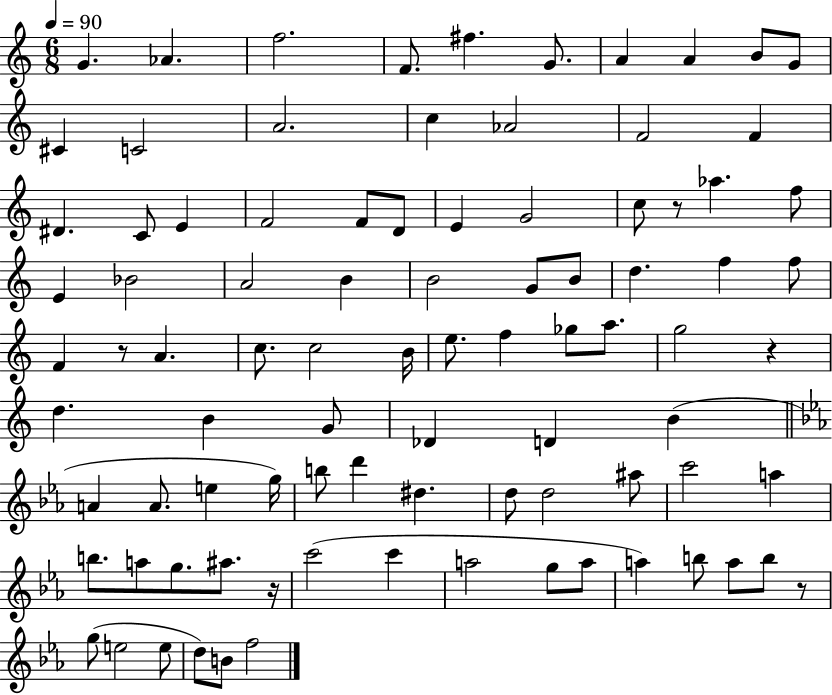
X:1
T:
M:6/8
L:1/8
Q:1/4=90
K:C
G3 _A3 | f6 | F3/2 ^f3 G3/2 | A2 A2 B G |
^C2 =C4 | A6 | c2 _A4 | F4 F2 |
^D3 C E2 | F4 F D | E2 G4 | c z _a3 f |
E2 _B4 | A4 B2 | B4 G B | d3 f2 f |
F2 z A3 | c3/2 c4 B/2 | e3/2 f2 _g a3/2 | g4 z2 |
d3 B2 G | _D2 =D2 (B2 ||
K:Eb
=A2 =A3/2 =e2 g/2) | =b d'2 ^d3 | d d4 ^a | c'4 =a2 |
=b3/2 =a g3/2 ^a3/2 z/2 | (c'4 c'2 | =a4 g =a | =a2) =b =a =b z |
(g =e4 =e | d) =B f4 |]